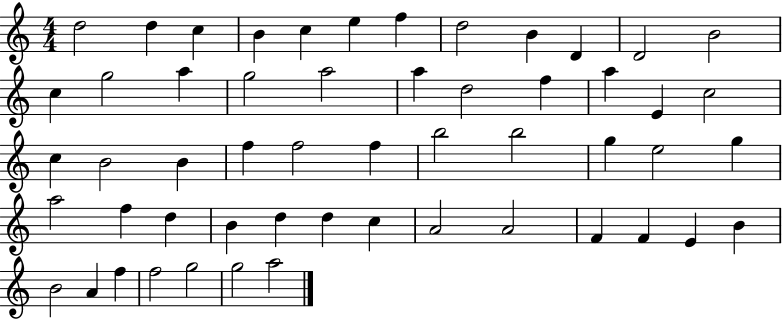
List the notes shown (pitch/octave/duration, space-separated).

D5/h D5/q C5/q B4/q C5/q E5/q F5/q D5/h B4/q D4/q D4/h B4/h C5/q G5/h A5/q G5/h A5/h A5/q D5/h F5/q A5/q E4/q C5/h C5/q B4/h B4/q F5/q F5/h F5/q B5/h B5/h G5/q E5/h G5/q A5/h F5/q D5/q B4/q D5/q D5/q C5/q A4/h A4/h F4/q F4/q E4/q B4/q B4/h A4/q F5/q F5/h G5/h G5/h A5/h